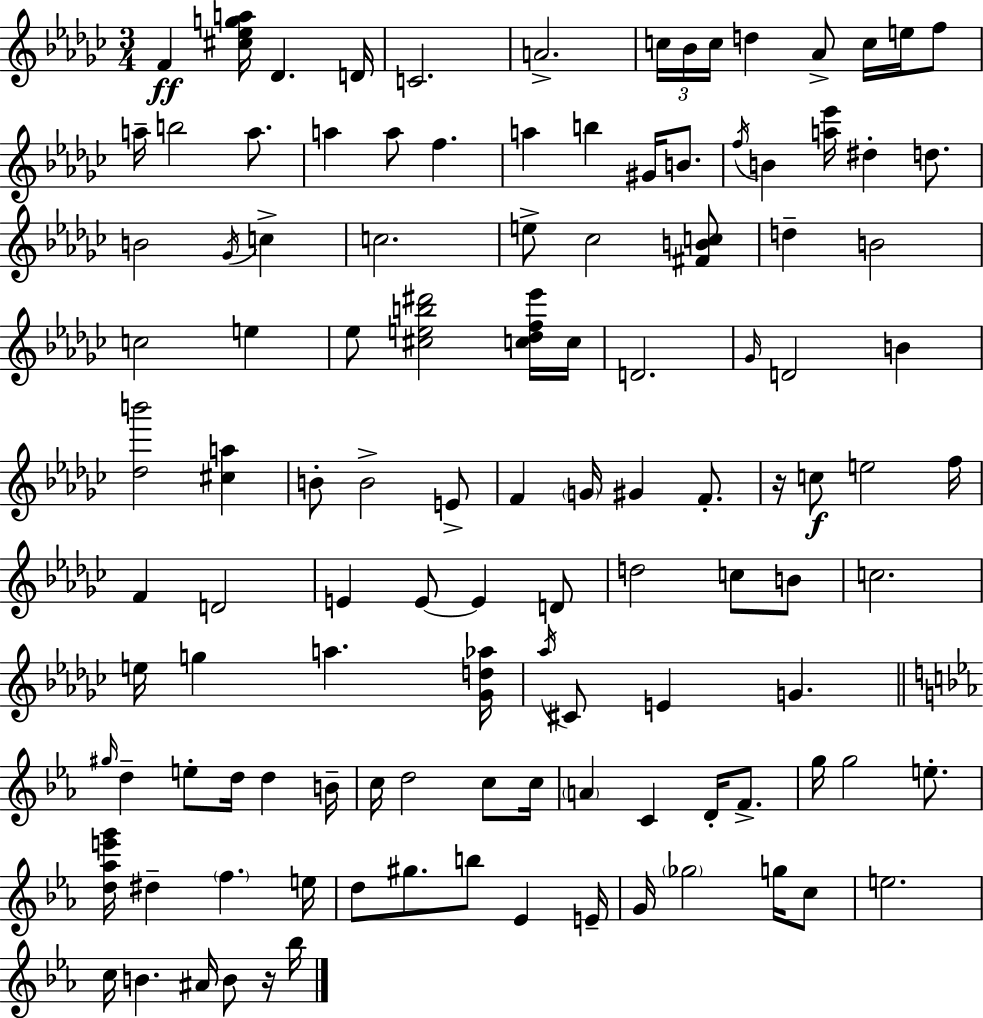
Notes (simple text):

F4/q [C#5,Eb5,G5,A5]/s Db4/q. D4/s C4/h. A4/h. 3(C5/s Bb4/s C5/s) D5/q Ab4/e C5/s E5/s F5/e A5/s B5/h A5/e. A5/q A5/e F5/q. A5/q B5/q G#4/s B4/e. {F5/s} B4/q [A5,Eb6]/s D#5/q D5/e. B4/h {Gb4/s} C5/q C5/h. E5/e Cb5/h [F#4,B4,C5]/e D5/q B4/h C5/h E5/q Eb5/e [C#5,E5,B5,D#6]/h [C5,Db5,F5,Eb6]/s C5/s D4/h. {Gb4/s} D4/h B4/q [Db5,B6]/h [C#5,A5]/q B4/e B4/h E4/e F4/q G4/s G#4/q F4/e. R/s C5/e E5/h F5/s F4/q D4/h E4/q E4/e E4/q D4/e D5/h C5/e B4/e C5/h. E5/s G5/q A5/q. [Gb4,D5,Ab5]/s {Ab5/s} C#4/e E4/q G4/q. {G#5/s} D5/q E5/e D5/s D5/q B4/s C5/s D5/h C5/e C5/s A4/q C4/q D4/s F4/e. G5/s G5/h E5/e. [D5,Ab5,E6,G6]/s D#5/q F5/q. E5/s D5/e G#5/e. B5/e Eb4/q E4/s G4/s Gb5/h G5/s C5/e E5/h. C5/s B4/q. A#4/s B4/e R/s Bb5/s